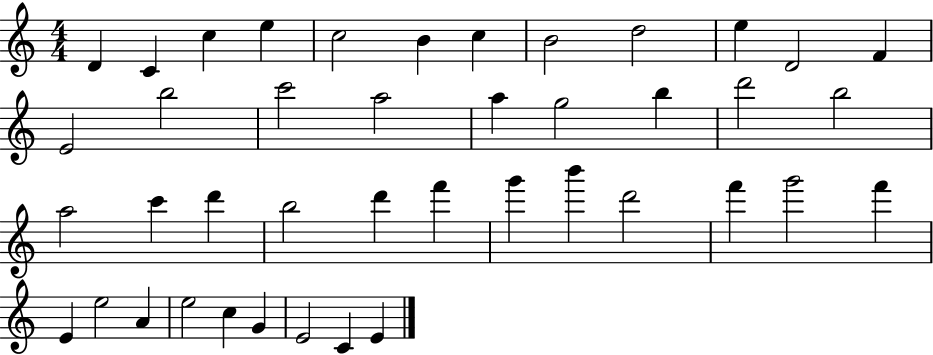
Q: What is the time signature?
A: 4/4